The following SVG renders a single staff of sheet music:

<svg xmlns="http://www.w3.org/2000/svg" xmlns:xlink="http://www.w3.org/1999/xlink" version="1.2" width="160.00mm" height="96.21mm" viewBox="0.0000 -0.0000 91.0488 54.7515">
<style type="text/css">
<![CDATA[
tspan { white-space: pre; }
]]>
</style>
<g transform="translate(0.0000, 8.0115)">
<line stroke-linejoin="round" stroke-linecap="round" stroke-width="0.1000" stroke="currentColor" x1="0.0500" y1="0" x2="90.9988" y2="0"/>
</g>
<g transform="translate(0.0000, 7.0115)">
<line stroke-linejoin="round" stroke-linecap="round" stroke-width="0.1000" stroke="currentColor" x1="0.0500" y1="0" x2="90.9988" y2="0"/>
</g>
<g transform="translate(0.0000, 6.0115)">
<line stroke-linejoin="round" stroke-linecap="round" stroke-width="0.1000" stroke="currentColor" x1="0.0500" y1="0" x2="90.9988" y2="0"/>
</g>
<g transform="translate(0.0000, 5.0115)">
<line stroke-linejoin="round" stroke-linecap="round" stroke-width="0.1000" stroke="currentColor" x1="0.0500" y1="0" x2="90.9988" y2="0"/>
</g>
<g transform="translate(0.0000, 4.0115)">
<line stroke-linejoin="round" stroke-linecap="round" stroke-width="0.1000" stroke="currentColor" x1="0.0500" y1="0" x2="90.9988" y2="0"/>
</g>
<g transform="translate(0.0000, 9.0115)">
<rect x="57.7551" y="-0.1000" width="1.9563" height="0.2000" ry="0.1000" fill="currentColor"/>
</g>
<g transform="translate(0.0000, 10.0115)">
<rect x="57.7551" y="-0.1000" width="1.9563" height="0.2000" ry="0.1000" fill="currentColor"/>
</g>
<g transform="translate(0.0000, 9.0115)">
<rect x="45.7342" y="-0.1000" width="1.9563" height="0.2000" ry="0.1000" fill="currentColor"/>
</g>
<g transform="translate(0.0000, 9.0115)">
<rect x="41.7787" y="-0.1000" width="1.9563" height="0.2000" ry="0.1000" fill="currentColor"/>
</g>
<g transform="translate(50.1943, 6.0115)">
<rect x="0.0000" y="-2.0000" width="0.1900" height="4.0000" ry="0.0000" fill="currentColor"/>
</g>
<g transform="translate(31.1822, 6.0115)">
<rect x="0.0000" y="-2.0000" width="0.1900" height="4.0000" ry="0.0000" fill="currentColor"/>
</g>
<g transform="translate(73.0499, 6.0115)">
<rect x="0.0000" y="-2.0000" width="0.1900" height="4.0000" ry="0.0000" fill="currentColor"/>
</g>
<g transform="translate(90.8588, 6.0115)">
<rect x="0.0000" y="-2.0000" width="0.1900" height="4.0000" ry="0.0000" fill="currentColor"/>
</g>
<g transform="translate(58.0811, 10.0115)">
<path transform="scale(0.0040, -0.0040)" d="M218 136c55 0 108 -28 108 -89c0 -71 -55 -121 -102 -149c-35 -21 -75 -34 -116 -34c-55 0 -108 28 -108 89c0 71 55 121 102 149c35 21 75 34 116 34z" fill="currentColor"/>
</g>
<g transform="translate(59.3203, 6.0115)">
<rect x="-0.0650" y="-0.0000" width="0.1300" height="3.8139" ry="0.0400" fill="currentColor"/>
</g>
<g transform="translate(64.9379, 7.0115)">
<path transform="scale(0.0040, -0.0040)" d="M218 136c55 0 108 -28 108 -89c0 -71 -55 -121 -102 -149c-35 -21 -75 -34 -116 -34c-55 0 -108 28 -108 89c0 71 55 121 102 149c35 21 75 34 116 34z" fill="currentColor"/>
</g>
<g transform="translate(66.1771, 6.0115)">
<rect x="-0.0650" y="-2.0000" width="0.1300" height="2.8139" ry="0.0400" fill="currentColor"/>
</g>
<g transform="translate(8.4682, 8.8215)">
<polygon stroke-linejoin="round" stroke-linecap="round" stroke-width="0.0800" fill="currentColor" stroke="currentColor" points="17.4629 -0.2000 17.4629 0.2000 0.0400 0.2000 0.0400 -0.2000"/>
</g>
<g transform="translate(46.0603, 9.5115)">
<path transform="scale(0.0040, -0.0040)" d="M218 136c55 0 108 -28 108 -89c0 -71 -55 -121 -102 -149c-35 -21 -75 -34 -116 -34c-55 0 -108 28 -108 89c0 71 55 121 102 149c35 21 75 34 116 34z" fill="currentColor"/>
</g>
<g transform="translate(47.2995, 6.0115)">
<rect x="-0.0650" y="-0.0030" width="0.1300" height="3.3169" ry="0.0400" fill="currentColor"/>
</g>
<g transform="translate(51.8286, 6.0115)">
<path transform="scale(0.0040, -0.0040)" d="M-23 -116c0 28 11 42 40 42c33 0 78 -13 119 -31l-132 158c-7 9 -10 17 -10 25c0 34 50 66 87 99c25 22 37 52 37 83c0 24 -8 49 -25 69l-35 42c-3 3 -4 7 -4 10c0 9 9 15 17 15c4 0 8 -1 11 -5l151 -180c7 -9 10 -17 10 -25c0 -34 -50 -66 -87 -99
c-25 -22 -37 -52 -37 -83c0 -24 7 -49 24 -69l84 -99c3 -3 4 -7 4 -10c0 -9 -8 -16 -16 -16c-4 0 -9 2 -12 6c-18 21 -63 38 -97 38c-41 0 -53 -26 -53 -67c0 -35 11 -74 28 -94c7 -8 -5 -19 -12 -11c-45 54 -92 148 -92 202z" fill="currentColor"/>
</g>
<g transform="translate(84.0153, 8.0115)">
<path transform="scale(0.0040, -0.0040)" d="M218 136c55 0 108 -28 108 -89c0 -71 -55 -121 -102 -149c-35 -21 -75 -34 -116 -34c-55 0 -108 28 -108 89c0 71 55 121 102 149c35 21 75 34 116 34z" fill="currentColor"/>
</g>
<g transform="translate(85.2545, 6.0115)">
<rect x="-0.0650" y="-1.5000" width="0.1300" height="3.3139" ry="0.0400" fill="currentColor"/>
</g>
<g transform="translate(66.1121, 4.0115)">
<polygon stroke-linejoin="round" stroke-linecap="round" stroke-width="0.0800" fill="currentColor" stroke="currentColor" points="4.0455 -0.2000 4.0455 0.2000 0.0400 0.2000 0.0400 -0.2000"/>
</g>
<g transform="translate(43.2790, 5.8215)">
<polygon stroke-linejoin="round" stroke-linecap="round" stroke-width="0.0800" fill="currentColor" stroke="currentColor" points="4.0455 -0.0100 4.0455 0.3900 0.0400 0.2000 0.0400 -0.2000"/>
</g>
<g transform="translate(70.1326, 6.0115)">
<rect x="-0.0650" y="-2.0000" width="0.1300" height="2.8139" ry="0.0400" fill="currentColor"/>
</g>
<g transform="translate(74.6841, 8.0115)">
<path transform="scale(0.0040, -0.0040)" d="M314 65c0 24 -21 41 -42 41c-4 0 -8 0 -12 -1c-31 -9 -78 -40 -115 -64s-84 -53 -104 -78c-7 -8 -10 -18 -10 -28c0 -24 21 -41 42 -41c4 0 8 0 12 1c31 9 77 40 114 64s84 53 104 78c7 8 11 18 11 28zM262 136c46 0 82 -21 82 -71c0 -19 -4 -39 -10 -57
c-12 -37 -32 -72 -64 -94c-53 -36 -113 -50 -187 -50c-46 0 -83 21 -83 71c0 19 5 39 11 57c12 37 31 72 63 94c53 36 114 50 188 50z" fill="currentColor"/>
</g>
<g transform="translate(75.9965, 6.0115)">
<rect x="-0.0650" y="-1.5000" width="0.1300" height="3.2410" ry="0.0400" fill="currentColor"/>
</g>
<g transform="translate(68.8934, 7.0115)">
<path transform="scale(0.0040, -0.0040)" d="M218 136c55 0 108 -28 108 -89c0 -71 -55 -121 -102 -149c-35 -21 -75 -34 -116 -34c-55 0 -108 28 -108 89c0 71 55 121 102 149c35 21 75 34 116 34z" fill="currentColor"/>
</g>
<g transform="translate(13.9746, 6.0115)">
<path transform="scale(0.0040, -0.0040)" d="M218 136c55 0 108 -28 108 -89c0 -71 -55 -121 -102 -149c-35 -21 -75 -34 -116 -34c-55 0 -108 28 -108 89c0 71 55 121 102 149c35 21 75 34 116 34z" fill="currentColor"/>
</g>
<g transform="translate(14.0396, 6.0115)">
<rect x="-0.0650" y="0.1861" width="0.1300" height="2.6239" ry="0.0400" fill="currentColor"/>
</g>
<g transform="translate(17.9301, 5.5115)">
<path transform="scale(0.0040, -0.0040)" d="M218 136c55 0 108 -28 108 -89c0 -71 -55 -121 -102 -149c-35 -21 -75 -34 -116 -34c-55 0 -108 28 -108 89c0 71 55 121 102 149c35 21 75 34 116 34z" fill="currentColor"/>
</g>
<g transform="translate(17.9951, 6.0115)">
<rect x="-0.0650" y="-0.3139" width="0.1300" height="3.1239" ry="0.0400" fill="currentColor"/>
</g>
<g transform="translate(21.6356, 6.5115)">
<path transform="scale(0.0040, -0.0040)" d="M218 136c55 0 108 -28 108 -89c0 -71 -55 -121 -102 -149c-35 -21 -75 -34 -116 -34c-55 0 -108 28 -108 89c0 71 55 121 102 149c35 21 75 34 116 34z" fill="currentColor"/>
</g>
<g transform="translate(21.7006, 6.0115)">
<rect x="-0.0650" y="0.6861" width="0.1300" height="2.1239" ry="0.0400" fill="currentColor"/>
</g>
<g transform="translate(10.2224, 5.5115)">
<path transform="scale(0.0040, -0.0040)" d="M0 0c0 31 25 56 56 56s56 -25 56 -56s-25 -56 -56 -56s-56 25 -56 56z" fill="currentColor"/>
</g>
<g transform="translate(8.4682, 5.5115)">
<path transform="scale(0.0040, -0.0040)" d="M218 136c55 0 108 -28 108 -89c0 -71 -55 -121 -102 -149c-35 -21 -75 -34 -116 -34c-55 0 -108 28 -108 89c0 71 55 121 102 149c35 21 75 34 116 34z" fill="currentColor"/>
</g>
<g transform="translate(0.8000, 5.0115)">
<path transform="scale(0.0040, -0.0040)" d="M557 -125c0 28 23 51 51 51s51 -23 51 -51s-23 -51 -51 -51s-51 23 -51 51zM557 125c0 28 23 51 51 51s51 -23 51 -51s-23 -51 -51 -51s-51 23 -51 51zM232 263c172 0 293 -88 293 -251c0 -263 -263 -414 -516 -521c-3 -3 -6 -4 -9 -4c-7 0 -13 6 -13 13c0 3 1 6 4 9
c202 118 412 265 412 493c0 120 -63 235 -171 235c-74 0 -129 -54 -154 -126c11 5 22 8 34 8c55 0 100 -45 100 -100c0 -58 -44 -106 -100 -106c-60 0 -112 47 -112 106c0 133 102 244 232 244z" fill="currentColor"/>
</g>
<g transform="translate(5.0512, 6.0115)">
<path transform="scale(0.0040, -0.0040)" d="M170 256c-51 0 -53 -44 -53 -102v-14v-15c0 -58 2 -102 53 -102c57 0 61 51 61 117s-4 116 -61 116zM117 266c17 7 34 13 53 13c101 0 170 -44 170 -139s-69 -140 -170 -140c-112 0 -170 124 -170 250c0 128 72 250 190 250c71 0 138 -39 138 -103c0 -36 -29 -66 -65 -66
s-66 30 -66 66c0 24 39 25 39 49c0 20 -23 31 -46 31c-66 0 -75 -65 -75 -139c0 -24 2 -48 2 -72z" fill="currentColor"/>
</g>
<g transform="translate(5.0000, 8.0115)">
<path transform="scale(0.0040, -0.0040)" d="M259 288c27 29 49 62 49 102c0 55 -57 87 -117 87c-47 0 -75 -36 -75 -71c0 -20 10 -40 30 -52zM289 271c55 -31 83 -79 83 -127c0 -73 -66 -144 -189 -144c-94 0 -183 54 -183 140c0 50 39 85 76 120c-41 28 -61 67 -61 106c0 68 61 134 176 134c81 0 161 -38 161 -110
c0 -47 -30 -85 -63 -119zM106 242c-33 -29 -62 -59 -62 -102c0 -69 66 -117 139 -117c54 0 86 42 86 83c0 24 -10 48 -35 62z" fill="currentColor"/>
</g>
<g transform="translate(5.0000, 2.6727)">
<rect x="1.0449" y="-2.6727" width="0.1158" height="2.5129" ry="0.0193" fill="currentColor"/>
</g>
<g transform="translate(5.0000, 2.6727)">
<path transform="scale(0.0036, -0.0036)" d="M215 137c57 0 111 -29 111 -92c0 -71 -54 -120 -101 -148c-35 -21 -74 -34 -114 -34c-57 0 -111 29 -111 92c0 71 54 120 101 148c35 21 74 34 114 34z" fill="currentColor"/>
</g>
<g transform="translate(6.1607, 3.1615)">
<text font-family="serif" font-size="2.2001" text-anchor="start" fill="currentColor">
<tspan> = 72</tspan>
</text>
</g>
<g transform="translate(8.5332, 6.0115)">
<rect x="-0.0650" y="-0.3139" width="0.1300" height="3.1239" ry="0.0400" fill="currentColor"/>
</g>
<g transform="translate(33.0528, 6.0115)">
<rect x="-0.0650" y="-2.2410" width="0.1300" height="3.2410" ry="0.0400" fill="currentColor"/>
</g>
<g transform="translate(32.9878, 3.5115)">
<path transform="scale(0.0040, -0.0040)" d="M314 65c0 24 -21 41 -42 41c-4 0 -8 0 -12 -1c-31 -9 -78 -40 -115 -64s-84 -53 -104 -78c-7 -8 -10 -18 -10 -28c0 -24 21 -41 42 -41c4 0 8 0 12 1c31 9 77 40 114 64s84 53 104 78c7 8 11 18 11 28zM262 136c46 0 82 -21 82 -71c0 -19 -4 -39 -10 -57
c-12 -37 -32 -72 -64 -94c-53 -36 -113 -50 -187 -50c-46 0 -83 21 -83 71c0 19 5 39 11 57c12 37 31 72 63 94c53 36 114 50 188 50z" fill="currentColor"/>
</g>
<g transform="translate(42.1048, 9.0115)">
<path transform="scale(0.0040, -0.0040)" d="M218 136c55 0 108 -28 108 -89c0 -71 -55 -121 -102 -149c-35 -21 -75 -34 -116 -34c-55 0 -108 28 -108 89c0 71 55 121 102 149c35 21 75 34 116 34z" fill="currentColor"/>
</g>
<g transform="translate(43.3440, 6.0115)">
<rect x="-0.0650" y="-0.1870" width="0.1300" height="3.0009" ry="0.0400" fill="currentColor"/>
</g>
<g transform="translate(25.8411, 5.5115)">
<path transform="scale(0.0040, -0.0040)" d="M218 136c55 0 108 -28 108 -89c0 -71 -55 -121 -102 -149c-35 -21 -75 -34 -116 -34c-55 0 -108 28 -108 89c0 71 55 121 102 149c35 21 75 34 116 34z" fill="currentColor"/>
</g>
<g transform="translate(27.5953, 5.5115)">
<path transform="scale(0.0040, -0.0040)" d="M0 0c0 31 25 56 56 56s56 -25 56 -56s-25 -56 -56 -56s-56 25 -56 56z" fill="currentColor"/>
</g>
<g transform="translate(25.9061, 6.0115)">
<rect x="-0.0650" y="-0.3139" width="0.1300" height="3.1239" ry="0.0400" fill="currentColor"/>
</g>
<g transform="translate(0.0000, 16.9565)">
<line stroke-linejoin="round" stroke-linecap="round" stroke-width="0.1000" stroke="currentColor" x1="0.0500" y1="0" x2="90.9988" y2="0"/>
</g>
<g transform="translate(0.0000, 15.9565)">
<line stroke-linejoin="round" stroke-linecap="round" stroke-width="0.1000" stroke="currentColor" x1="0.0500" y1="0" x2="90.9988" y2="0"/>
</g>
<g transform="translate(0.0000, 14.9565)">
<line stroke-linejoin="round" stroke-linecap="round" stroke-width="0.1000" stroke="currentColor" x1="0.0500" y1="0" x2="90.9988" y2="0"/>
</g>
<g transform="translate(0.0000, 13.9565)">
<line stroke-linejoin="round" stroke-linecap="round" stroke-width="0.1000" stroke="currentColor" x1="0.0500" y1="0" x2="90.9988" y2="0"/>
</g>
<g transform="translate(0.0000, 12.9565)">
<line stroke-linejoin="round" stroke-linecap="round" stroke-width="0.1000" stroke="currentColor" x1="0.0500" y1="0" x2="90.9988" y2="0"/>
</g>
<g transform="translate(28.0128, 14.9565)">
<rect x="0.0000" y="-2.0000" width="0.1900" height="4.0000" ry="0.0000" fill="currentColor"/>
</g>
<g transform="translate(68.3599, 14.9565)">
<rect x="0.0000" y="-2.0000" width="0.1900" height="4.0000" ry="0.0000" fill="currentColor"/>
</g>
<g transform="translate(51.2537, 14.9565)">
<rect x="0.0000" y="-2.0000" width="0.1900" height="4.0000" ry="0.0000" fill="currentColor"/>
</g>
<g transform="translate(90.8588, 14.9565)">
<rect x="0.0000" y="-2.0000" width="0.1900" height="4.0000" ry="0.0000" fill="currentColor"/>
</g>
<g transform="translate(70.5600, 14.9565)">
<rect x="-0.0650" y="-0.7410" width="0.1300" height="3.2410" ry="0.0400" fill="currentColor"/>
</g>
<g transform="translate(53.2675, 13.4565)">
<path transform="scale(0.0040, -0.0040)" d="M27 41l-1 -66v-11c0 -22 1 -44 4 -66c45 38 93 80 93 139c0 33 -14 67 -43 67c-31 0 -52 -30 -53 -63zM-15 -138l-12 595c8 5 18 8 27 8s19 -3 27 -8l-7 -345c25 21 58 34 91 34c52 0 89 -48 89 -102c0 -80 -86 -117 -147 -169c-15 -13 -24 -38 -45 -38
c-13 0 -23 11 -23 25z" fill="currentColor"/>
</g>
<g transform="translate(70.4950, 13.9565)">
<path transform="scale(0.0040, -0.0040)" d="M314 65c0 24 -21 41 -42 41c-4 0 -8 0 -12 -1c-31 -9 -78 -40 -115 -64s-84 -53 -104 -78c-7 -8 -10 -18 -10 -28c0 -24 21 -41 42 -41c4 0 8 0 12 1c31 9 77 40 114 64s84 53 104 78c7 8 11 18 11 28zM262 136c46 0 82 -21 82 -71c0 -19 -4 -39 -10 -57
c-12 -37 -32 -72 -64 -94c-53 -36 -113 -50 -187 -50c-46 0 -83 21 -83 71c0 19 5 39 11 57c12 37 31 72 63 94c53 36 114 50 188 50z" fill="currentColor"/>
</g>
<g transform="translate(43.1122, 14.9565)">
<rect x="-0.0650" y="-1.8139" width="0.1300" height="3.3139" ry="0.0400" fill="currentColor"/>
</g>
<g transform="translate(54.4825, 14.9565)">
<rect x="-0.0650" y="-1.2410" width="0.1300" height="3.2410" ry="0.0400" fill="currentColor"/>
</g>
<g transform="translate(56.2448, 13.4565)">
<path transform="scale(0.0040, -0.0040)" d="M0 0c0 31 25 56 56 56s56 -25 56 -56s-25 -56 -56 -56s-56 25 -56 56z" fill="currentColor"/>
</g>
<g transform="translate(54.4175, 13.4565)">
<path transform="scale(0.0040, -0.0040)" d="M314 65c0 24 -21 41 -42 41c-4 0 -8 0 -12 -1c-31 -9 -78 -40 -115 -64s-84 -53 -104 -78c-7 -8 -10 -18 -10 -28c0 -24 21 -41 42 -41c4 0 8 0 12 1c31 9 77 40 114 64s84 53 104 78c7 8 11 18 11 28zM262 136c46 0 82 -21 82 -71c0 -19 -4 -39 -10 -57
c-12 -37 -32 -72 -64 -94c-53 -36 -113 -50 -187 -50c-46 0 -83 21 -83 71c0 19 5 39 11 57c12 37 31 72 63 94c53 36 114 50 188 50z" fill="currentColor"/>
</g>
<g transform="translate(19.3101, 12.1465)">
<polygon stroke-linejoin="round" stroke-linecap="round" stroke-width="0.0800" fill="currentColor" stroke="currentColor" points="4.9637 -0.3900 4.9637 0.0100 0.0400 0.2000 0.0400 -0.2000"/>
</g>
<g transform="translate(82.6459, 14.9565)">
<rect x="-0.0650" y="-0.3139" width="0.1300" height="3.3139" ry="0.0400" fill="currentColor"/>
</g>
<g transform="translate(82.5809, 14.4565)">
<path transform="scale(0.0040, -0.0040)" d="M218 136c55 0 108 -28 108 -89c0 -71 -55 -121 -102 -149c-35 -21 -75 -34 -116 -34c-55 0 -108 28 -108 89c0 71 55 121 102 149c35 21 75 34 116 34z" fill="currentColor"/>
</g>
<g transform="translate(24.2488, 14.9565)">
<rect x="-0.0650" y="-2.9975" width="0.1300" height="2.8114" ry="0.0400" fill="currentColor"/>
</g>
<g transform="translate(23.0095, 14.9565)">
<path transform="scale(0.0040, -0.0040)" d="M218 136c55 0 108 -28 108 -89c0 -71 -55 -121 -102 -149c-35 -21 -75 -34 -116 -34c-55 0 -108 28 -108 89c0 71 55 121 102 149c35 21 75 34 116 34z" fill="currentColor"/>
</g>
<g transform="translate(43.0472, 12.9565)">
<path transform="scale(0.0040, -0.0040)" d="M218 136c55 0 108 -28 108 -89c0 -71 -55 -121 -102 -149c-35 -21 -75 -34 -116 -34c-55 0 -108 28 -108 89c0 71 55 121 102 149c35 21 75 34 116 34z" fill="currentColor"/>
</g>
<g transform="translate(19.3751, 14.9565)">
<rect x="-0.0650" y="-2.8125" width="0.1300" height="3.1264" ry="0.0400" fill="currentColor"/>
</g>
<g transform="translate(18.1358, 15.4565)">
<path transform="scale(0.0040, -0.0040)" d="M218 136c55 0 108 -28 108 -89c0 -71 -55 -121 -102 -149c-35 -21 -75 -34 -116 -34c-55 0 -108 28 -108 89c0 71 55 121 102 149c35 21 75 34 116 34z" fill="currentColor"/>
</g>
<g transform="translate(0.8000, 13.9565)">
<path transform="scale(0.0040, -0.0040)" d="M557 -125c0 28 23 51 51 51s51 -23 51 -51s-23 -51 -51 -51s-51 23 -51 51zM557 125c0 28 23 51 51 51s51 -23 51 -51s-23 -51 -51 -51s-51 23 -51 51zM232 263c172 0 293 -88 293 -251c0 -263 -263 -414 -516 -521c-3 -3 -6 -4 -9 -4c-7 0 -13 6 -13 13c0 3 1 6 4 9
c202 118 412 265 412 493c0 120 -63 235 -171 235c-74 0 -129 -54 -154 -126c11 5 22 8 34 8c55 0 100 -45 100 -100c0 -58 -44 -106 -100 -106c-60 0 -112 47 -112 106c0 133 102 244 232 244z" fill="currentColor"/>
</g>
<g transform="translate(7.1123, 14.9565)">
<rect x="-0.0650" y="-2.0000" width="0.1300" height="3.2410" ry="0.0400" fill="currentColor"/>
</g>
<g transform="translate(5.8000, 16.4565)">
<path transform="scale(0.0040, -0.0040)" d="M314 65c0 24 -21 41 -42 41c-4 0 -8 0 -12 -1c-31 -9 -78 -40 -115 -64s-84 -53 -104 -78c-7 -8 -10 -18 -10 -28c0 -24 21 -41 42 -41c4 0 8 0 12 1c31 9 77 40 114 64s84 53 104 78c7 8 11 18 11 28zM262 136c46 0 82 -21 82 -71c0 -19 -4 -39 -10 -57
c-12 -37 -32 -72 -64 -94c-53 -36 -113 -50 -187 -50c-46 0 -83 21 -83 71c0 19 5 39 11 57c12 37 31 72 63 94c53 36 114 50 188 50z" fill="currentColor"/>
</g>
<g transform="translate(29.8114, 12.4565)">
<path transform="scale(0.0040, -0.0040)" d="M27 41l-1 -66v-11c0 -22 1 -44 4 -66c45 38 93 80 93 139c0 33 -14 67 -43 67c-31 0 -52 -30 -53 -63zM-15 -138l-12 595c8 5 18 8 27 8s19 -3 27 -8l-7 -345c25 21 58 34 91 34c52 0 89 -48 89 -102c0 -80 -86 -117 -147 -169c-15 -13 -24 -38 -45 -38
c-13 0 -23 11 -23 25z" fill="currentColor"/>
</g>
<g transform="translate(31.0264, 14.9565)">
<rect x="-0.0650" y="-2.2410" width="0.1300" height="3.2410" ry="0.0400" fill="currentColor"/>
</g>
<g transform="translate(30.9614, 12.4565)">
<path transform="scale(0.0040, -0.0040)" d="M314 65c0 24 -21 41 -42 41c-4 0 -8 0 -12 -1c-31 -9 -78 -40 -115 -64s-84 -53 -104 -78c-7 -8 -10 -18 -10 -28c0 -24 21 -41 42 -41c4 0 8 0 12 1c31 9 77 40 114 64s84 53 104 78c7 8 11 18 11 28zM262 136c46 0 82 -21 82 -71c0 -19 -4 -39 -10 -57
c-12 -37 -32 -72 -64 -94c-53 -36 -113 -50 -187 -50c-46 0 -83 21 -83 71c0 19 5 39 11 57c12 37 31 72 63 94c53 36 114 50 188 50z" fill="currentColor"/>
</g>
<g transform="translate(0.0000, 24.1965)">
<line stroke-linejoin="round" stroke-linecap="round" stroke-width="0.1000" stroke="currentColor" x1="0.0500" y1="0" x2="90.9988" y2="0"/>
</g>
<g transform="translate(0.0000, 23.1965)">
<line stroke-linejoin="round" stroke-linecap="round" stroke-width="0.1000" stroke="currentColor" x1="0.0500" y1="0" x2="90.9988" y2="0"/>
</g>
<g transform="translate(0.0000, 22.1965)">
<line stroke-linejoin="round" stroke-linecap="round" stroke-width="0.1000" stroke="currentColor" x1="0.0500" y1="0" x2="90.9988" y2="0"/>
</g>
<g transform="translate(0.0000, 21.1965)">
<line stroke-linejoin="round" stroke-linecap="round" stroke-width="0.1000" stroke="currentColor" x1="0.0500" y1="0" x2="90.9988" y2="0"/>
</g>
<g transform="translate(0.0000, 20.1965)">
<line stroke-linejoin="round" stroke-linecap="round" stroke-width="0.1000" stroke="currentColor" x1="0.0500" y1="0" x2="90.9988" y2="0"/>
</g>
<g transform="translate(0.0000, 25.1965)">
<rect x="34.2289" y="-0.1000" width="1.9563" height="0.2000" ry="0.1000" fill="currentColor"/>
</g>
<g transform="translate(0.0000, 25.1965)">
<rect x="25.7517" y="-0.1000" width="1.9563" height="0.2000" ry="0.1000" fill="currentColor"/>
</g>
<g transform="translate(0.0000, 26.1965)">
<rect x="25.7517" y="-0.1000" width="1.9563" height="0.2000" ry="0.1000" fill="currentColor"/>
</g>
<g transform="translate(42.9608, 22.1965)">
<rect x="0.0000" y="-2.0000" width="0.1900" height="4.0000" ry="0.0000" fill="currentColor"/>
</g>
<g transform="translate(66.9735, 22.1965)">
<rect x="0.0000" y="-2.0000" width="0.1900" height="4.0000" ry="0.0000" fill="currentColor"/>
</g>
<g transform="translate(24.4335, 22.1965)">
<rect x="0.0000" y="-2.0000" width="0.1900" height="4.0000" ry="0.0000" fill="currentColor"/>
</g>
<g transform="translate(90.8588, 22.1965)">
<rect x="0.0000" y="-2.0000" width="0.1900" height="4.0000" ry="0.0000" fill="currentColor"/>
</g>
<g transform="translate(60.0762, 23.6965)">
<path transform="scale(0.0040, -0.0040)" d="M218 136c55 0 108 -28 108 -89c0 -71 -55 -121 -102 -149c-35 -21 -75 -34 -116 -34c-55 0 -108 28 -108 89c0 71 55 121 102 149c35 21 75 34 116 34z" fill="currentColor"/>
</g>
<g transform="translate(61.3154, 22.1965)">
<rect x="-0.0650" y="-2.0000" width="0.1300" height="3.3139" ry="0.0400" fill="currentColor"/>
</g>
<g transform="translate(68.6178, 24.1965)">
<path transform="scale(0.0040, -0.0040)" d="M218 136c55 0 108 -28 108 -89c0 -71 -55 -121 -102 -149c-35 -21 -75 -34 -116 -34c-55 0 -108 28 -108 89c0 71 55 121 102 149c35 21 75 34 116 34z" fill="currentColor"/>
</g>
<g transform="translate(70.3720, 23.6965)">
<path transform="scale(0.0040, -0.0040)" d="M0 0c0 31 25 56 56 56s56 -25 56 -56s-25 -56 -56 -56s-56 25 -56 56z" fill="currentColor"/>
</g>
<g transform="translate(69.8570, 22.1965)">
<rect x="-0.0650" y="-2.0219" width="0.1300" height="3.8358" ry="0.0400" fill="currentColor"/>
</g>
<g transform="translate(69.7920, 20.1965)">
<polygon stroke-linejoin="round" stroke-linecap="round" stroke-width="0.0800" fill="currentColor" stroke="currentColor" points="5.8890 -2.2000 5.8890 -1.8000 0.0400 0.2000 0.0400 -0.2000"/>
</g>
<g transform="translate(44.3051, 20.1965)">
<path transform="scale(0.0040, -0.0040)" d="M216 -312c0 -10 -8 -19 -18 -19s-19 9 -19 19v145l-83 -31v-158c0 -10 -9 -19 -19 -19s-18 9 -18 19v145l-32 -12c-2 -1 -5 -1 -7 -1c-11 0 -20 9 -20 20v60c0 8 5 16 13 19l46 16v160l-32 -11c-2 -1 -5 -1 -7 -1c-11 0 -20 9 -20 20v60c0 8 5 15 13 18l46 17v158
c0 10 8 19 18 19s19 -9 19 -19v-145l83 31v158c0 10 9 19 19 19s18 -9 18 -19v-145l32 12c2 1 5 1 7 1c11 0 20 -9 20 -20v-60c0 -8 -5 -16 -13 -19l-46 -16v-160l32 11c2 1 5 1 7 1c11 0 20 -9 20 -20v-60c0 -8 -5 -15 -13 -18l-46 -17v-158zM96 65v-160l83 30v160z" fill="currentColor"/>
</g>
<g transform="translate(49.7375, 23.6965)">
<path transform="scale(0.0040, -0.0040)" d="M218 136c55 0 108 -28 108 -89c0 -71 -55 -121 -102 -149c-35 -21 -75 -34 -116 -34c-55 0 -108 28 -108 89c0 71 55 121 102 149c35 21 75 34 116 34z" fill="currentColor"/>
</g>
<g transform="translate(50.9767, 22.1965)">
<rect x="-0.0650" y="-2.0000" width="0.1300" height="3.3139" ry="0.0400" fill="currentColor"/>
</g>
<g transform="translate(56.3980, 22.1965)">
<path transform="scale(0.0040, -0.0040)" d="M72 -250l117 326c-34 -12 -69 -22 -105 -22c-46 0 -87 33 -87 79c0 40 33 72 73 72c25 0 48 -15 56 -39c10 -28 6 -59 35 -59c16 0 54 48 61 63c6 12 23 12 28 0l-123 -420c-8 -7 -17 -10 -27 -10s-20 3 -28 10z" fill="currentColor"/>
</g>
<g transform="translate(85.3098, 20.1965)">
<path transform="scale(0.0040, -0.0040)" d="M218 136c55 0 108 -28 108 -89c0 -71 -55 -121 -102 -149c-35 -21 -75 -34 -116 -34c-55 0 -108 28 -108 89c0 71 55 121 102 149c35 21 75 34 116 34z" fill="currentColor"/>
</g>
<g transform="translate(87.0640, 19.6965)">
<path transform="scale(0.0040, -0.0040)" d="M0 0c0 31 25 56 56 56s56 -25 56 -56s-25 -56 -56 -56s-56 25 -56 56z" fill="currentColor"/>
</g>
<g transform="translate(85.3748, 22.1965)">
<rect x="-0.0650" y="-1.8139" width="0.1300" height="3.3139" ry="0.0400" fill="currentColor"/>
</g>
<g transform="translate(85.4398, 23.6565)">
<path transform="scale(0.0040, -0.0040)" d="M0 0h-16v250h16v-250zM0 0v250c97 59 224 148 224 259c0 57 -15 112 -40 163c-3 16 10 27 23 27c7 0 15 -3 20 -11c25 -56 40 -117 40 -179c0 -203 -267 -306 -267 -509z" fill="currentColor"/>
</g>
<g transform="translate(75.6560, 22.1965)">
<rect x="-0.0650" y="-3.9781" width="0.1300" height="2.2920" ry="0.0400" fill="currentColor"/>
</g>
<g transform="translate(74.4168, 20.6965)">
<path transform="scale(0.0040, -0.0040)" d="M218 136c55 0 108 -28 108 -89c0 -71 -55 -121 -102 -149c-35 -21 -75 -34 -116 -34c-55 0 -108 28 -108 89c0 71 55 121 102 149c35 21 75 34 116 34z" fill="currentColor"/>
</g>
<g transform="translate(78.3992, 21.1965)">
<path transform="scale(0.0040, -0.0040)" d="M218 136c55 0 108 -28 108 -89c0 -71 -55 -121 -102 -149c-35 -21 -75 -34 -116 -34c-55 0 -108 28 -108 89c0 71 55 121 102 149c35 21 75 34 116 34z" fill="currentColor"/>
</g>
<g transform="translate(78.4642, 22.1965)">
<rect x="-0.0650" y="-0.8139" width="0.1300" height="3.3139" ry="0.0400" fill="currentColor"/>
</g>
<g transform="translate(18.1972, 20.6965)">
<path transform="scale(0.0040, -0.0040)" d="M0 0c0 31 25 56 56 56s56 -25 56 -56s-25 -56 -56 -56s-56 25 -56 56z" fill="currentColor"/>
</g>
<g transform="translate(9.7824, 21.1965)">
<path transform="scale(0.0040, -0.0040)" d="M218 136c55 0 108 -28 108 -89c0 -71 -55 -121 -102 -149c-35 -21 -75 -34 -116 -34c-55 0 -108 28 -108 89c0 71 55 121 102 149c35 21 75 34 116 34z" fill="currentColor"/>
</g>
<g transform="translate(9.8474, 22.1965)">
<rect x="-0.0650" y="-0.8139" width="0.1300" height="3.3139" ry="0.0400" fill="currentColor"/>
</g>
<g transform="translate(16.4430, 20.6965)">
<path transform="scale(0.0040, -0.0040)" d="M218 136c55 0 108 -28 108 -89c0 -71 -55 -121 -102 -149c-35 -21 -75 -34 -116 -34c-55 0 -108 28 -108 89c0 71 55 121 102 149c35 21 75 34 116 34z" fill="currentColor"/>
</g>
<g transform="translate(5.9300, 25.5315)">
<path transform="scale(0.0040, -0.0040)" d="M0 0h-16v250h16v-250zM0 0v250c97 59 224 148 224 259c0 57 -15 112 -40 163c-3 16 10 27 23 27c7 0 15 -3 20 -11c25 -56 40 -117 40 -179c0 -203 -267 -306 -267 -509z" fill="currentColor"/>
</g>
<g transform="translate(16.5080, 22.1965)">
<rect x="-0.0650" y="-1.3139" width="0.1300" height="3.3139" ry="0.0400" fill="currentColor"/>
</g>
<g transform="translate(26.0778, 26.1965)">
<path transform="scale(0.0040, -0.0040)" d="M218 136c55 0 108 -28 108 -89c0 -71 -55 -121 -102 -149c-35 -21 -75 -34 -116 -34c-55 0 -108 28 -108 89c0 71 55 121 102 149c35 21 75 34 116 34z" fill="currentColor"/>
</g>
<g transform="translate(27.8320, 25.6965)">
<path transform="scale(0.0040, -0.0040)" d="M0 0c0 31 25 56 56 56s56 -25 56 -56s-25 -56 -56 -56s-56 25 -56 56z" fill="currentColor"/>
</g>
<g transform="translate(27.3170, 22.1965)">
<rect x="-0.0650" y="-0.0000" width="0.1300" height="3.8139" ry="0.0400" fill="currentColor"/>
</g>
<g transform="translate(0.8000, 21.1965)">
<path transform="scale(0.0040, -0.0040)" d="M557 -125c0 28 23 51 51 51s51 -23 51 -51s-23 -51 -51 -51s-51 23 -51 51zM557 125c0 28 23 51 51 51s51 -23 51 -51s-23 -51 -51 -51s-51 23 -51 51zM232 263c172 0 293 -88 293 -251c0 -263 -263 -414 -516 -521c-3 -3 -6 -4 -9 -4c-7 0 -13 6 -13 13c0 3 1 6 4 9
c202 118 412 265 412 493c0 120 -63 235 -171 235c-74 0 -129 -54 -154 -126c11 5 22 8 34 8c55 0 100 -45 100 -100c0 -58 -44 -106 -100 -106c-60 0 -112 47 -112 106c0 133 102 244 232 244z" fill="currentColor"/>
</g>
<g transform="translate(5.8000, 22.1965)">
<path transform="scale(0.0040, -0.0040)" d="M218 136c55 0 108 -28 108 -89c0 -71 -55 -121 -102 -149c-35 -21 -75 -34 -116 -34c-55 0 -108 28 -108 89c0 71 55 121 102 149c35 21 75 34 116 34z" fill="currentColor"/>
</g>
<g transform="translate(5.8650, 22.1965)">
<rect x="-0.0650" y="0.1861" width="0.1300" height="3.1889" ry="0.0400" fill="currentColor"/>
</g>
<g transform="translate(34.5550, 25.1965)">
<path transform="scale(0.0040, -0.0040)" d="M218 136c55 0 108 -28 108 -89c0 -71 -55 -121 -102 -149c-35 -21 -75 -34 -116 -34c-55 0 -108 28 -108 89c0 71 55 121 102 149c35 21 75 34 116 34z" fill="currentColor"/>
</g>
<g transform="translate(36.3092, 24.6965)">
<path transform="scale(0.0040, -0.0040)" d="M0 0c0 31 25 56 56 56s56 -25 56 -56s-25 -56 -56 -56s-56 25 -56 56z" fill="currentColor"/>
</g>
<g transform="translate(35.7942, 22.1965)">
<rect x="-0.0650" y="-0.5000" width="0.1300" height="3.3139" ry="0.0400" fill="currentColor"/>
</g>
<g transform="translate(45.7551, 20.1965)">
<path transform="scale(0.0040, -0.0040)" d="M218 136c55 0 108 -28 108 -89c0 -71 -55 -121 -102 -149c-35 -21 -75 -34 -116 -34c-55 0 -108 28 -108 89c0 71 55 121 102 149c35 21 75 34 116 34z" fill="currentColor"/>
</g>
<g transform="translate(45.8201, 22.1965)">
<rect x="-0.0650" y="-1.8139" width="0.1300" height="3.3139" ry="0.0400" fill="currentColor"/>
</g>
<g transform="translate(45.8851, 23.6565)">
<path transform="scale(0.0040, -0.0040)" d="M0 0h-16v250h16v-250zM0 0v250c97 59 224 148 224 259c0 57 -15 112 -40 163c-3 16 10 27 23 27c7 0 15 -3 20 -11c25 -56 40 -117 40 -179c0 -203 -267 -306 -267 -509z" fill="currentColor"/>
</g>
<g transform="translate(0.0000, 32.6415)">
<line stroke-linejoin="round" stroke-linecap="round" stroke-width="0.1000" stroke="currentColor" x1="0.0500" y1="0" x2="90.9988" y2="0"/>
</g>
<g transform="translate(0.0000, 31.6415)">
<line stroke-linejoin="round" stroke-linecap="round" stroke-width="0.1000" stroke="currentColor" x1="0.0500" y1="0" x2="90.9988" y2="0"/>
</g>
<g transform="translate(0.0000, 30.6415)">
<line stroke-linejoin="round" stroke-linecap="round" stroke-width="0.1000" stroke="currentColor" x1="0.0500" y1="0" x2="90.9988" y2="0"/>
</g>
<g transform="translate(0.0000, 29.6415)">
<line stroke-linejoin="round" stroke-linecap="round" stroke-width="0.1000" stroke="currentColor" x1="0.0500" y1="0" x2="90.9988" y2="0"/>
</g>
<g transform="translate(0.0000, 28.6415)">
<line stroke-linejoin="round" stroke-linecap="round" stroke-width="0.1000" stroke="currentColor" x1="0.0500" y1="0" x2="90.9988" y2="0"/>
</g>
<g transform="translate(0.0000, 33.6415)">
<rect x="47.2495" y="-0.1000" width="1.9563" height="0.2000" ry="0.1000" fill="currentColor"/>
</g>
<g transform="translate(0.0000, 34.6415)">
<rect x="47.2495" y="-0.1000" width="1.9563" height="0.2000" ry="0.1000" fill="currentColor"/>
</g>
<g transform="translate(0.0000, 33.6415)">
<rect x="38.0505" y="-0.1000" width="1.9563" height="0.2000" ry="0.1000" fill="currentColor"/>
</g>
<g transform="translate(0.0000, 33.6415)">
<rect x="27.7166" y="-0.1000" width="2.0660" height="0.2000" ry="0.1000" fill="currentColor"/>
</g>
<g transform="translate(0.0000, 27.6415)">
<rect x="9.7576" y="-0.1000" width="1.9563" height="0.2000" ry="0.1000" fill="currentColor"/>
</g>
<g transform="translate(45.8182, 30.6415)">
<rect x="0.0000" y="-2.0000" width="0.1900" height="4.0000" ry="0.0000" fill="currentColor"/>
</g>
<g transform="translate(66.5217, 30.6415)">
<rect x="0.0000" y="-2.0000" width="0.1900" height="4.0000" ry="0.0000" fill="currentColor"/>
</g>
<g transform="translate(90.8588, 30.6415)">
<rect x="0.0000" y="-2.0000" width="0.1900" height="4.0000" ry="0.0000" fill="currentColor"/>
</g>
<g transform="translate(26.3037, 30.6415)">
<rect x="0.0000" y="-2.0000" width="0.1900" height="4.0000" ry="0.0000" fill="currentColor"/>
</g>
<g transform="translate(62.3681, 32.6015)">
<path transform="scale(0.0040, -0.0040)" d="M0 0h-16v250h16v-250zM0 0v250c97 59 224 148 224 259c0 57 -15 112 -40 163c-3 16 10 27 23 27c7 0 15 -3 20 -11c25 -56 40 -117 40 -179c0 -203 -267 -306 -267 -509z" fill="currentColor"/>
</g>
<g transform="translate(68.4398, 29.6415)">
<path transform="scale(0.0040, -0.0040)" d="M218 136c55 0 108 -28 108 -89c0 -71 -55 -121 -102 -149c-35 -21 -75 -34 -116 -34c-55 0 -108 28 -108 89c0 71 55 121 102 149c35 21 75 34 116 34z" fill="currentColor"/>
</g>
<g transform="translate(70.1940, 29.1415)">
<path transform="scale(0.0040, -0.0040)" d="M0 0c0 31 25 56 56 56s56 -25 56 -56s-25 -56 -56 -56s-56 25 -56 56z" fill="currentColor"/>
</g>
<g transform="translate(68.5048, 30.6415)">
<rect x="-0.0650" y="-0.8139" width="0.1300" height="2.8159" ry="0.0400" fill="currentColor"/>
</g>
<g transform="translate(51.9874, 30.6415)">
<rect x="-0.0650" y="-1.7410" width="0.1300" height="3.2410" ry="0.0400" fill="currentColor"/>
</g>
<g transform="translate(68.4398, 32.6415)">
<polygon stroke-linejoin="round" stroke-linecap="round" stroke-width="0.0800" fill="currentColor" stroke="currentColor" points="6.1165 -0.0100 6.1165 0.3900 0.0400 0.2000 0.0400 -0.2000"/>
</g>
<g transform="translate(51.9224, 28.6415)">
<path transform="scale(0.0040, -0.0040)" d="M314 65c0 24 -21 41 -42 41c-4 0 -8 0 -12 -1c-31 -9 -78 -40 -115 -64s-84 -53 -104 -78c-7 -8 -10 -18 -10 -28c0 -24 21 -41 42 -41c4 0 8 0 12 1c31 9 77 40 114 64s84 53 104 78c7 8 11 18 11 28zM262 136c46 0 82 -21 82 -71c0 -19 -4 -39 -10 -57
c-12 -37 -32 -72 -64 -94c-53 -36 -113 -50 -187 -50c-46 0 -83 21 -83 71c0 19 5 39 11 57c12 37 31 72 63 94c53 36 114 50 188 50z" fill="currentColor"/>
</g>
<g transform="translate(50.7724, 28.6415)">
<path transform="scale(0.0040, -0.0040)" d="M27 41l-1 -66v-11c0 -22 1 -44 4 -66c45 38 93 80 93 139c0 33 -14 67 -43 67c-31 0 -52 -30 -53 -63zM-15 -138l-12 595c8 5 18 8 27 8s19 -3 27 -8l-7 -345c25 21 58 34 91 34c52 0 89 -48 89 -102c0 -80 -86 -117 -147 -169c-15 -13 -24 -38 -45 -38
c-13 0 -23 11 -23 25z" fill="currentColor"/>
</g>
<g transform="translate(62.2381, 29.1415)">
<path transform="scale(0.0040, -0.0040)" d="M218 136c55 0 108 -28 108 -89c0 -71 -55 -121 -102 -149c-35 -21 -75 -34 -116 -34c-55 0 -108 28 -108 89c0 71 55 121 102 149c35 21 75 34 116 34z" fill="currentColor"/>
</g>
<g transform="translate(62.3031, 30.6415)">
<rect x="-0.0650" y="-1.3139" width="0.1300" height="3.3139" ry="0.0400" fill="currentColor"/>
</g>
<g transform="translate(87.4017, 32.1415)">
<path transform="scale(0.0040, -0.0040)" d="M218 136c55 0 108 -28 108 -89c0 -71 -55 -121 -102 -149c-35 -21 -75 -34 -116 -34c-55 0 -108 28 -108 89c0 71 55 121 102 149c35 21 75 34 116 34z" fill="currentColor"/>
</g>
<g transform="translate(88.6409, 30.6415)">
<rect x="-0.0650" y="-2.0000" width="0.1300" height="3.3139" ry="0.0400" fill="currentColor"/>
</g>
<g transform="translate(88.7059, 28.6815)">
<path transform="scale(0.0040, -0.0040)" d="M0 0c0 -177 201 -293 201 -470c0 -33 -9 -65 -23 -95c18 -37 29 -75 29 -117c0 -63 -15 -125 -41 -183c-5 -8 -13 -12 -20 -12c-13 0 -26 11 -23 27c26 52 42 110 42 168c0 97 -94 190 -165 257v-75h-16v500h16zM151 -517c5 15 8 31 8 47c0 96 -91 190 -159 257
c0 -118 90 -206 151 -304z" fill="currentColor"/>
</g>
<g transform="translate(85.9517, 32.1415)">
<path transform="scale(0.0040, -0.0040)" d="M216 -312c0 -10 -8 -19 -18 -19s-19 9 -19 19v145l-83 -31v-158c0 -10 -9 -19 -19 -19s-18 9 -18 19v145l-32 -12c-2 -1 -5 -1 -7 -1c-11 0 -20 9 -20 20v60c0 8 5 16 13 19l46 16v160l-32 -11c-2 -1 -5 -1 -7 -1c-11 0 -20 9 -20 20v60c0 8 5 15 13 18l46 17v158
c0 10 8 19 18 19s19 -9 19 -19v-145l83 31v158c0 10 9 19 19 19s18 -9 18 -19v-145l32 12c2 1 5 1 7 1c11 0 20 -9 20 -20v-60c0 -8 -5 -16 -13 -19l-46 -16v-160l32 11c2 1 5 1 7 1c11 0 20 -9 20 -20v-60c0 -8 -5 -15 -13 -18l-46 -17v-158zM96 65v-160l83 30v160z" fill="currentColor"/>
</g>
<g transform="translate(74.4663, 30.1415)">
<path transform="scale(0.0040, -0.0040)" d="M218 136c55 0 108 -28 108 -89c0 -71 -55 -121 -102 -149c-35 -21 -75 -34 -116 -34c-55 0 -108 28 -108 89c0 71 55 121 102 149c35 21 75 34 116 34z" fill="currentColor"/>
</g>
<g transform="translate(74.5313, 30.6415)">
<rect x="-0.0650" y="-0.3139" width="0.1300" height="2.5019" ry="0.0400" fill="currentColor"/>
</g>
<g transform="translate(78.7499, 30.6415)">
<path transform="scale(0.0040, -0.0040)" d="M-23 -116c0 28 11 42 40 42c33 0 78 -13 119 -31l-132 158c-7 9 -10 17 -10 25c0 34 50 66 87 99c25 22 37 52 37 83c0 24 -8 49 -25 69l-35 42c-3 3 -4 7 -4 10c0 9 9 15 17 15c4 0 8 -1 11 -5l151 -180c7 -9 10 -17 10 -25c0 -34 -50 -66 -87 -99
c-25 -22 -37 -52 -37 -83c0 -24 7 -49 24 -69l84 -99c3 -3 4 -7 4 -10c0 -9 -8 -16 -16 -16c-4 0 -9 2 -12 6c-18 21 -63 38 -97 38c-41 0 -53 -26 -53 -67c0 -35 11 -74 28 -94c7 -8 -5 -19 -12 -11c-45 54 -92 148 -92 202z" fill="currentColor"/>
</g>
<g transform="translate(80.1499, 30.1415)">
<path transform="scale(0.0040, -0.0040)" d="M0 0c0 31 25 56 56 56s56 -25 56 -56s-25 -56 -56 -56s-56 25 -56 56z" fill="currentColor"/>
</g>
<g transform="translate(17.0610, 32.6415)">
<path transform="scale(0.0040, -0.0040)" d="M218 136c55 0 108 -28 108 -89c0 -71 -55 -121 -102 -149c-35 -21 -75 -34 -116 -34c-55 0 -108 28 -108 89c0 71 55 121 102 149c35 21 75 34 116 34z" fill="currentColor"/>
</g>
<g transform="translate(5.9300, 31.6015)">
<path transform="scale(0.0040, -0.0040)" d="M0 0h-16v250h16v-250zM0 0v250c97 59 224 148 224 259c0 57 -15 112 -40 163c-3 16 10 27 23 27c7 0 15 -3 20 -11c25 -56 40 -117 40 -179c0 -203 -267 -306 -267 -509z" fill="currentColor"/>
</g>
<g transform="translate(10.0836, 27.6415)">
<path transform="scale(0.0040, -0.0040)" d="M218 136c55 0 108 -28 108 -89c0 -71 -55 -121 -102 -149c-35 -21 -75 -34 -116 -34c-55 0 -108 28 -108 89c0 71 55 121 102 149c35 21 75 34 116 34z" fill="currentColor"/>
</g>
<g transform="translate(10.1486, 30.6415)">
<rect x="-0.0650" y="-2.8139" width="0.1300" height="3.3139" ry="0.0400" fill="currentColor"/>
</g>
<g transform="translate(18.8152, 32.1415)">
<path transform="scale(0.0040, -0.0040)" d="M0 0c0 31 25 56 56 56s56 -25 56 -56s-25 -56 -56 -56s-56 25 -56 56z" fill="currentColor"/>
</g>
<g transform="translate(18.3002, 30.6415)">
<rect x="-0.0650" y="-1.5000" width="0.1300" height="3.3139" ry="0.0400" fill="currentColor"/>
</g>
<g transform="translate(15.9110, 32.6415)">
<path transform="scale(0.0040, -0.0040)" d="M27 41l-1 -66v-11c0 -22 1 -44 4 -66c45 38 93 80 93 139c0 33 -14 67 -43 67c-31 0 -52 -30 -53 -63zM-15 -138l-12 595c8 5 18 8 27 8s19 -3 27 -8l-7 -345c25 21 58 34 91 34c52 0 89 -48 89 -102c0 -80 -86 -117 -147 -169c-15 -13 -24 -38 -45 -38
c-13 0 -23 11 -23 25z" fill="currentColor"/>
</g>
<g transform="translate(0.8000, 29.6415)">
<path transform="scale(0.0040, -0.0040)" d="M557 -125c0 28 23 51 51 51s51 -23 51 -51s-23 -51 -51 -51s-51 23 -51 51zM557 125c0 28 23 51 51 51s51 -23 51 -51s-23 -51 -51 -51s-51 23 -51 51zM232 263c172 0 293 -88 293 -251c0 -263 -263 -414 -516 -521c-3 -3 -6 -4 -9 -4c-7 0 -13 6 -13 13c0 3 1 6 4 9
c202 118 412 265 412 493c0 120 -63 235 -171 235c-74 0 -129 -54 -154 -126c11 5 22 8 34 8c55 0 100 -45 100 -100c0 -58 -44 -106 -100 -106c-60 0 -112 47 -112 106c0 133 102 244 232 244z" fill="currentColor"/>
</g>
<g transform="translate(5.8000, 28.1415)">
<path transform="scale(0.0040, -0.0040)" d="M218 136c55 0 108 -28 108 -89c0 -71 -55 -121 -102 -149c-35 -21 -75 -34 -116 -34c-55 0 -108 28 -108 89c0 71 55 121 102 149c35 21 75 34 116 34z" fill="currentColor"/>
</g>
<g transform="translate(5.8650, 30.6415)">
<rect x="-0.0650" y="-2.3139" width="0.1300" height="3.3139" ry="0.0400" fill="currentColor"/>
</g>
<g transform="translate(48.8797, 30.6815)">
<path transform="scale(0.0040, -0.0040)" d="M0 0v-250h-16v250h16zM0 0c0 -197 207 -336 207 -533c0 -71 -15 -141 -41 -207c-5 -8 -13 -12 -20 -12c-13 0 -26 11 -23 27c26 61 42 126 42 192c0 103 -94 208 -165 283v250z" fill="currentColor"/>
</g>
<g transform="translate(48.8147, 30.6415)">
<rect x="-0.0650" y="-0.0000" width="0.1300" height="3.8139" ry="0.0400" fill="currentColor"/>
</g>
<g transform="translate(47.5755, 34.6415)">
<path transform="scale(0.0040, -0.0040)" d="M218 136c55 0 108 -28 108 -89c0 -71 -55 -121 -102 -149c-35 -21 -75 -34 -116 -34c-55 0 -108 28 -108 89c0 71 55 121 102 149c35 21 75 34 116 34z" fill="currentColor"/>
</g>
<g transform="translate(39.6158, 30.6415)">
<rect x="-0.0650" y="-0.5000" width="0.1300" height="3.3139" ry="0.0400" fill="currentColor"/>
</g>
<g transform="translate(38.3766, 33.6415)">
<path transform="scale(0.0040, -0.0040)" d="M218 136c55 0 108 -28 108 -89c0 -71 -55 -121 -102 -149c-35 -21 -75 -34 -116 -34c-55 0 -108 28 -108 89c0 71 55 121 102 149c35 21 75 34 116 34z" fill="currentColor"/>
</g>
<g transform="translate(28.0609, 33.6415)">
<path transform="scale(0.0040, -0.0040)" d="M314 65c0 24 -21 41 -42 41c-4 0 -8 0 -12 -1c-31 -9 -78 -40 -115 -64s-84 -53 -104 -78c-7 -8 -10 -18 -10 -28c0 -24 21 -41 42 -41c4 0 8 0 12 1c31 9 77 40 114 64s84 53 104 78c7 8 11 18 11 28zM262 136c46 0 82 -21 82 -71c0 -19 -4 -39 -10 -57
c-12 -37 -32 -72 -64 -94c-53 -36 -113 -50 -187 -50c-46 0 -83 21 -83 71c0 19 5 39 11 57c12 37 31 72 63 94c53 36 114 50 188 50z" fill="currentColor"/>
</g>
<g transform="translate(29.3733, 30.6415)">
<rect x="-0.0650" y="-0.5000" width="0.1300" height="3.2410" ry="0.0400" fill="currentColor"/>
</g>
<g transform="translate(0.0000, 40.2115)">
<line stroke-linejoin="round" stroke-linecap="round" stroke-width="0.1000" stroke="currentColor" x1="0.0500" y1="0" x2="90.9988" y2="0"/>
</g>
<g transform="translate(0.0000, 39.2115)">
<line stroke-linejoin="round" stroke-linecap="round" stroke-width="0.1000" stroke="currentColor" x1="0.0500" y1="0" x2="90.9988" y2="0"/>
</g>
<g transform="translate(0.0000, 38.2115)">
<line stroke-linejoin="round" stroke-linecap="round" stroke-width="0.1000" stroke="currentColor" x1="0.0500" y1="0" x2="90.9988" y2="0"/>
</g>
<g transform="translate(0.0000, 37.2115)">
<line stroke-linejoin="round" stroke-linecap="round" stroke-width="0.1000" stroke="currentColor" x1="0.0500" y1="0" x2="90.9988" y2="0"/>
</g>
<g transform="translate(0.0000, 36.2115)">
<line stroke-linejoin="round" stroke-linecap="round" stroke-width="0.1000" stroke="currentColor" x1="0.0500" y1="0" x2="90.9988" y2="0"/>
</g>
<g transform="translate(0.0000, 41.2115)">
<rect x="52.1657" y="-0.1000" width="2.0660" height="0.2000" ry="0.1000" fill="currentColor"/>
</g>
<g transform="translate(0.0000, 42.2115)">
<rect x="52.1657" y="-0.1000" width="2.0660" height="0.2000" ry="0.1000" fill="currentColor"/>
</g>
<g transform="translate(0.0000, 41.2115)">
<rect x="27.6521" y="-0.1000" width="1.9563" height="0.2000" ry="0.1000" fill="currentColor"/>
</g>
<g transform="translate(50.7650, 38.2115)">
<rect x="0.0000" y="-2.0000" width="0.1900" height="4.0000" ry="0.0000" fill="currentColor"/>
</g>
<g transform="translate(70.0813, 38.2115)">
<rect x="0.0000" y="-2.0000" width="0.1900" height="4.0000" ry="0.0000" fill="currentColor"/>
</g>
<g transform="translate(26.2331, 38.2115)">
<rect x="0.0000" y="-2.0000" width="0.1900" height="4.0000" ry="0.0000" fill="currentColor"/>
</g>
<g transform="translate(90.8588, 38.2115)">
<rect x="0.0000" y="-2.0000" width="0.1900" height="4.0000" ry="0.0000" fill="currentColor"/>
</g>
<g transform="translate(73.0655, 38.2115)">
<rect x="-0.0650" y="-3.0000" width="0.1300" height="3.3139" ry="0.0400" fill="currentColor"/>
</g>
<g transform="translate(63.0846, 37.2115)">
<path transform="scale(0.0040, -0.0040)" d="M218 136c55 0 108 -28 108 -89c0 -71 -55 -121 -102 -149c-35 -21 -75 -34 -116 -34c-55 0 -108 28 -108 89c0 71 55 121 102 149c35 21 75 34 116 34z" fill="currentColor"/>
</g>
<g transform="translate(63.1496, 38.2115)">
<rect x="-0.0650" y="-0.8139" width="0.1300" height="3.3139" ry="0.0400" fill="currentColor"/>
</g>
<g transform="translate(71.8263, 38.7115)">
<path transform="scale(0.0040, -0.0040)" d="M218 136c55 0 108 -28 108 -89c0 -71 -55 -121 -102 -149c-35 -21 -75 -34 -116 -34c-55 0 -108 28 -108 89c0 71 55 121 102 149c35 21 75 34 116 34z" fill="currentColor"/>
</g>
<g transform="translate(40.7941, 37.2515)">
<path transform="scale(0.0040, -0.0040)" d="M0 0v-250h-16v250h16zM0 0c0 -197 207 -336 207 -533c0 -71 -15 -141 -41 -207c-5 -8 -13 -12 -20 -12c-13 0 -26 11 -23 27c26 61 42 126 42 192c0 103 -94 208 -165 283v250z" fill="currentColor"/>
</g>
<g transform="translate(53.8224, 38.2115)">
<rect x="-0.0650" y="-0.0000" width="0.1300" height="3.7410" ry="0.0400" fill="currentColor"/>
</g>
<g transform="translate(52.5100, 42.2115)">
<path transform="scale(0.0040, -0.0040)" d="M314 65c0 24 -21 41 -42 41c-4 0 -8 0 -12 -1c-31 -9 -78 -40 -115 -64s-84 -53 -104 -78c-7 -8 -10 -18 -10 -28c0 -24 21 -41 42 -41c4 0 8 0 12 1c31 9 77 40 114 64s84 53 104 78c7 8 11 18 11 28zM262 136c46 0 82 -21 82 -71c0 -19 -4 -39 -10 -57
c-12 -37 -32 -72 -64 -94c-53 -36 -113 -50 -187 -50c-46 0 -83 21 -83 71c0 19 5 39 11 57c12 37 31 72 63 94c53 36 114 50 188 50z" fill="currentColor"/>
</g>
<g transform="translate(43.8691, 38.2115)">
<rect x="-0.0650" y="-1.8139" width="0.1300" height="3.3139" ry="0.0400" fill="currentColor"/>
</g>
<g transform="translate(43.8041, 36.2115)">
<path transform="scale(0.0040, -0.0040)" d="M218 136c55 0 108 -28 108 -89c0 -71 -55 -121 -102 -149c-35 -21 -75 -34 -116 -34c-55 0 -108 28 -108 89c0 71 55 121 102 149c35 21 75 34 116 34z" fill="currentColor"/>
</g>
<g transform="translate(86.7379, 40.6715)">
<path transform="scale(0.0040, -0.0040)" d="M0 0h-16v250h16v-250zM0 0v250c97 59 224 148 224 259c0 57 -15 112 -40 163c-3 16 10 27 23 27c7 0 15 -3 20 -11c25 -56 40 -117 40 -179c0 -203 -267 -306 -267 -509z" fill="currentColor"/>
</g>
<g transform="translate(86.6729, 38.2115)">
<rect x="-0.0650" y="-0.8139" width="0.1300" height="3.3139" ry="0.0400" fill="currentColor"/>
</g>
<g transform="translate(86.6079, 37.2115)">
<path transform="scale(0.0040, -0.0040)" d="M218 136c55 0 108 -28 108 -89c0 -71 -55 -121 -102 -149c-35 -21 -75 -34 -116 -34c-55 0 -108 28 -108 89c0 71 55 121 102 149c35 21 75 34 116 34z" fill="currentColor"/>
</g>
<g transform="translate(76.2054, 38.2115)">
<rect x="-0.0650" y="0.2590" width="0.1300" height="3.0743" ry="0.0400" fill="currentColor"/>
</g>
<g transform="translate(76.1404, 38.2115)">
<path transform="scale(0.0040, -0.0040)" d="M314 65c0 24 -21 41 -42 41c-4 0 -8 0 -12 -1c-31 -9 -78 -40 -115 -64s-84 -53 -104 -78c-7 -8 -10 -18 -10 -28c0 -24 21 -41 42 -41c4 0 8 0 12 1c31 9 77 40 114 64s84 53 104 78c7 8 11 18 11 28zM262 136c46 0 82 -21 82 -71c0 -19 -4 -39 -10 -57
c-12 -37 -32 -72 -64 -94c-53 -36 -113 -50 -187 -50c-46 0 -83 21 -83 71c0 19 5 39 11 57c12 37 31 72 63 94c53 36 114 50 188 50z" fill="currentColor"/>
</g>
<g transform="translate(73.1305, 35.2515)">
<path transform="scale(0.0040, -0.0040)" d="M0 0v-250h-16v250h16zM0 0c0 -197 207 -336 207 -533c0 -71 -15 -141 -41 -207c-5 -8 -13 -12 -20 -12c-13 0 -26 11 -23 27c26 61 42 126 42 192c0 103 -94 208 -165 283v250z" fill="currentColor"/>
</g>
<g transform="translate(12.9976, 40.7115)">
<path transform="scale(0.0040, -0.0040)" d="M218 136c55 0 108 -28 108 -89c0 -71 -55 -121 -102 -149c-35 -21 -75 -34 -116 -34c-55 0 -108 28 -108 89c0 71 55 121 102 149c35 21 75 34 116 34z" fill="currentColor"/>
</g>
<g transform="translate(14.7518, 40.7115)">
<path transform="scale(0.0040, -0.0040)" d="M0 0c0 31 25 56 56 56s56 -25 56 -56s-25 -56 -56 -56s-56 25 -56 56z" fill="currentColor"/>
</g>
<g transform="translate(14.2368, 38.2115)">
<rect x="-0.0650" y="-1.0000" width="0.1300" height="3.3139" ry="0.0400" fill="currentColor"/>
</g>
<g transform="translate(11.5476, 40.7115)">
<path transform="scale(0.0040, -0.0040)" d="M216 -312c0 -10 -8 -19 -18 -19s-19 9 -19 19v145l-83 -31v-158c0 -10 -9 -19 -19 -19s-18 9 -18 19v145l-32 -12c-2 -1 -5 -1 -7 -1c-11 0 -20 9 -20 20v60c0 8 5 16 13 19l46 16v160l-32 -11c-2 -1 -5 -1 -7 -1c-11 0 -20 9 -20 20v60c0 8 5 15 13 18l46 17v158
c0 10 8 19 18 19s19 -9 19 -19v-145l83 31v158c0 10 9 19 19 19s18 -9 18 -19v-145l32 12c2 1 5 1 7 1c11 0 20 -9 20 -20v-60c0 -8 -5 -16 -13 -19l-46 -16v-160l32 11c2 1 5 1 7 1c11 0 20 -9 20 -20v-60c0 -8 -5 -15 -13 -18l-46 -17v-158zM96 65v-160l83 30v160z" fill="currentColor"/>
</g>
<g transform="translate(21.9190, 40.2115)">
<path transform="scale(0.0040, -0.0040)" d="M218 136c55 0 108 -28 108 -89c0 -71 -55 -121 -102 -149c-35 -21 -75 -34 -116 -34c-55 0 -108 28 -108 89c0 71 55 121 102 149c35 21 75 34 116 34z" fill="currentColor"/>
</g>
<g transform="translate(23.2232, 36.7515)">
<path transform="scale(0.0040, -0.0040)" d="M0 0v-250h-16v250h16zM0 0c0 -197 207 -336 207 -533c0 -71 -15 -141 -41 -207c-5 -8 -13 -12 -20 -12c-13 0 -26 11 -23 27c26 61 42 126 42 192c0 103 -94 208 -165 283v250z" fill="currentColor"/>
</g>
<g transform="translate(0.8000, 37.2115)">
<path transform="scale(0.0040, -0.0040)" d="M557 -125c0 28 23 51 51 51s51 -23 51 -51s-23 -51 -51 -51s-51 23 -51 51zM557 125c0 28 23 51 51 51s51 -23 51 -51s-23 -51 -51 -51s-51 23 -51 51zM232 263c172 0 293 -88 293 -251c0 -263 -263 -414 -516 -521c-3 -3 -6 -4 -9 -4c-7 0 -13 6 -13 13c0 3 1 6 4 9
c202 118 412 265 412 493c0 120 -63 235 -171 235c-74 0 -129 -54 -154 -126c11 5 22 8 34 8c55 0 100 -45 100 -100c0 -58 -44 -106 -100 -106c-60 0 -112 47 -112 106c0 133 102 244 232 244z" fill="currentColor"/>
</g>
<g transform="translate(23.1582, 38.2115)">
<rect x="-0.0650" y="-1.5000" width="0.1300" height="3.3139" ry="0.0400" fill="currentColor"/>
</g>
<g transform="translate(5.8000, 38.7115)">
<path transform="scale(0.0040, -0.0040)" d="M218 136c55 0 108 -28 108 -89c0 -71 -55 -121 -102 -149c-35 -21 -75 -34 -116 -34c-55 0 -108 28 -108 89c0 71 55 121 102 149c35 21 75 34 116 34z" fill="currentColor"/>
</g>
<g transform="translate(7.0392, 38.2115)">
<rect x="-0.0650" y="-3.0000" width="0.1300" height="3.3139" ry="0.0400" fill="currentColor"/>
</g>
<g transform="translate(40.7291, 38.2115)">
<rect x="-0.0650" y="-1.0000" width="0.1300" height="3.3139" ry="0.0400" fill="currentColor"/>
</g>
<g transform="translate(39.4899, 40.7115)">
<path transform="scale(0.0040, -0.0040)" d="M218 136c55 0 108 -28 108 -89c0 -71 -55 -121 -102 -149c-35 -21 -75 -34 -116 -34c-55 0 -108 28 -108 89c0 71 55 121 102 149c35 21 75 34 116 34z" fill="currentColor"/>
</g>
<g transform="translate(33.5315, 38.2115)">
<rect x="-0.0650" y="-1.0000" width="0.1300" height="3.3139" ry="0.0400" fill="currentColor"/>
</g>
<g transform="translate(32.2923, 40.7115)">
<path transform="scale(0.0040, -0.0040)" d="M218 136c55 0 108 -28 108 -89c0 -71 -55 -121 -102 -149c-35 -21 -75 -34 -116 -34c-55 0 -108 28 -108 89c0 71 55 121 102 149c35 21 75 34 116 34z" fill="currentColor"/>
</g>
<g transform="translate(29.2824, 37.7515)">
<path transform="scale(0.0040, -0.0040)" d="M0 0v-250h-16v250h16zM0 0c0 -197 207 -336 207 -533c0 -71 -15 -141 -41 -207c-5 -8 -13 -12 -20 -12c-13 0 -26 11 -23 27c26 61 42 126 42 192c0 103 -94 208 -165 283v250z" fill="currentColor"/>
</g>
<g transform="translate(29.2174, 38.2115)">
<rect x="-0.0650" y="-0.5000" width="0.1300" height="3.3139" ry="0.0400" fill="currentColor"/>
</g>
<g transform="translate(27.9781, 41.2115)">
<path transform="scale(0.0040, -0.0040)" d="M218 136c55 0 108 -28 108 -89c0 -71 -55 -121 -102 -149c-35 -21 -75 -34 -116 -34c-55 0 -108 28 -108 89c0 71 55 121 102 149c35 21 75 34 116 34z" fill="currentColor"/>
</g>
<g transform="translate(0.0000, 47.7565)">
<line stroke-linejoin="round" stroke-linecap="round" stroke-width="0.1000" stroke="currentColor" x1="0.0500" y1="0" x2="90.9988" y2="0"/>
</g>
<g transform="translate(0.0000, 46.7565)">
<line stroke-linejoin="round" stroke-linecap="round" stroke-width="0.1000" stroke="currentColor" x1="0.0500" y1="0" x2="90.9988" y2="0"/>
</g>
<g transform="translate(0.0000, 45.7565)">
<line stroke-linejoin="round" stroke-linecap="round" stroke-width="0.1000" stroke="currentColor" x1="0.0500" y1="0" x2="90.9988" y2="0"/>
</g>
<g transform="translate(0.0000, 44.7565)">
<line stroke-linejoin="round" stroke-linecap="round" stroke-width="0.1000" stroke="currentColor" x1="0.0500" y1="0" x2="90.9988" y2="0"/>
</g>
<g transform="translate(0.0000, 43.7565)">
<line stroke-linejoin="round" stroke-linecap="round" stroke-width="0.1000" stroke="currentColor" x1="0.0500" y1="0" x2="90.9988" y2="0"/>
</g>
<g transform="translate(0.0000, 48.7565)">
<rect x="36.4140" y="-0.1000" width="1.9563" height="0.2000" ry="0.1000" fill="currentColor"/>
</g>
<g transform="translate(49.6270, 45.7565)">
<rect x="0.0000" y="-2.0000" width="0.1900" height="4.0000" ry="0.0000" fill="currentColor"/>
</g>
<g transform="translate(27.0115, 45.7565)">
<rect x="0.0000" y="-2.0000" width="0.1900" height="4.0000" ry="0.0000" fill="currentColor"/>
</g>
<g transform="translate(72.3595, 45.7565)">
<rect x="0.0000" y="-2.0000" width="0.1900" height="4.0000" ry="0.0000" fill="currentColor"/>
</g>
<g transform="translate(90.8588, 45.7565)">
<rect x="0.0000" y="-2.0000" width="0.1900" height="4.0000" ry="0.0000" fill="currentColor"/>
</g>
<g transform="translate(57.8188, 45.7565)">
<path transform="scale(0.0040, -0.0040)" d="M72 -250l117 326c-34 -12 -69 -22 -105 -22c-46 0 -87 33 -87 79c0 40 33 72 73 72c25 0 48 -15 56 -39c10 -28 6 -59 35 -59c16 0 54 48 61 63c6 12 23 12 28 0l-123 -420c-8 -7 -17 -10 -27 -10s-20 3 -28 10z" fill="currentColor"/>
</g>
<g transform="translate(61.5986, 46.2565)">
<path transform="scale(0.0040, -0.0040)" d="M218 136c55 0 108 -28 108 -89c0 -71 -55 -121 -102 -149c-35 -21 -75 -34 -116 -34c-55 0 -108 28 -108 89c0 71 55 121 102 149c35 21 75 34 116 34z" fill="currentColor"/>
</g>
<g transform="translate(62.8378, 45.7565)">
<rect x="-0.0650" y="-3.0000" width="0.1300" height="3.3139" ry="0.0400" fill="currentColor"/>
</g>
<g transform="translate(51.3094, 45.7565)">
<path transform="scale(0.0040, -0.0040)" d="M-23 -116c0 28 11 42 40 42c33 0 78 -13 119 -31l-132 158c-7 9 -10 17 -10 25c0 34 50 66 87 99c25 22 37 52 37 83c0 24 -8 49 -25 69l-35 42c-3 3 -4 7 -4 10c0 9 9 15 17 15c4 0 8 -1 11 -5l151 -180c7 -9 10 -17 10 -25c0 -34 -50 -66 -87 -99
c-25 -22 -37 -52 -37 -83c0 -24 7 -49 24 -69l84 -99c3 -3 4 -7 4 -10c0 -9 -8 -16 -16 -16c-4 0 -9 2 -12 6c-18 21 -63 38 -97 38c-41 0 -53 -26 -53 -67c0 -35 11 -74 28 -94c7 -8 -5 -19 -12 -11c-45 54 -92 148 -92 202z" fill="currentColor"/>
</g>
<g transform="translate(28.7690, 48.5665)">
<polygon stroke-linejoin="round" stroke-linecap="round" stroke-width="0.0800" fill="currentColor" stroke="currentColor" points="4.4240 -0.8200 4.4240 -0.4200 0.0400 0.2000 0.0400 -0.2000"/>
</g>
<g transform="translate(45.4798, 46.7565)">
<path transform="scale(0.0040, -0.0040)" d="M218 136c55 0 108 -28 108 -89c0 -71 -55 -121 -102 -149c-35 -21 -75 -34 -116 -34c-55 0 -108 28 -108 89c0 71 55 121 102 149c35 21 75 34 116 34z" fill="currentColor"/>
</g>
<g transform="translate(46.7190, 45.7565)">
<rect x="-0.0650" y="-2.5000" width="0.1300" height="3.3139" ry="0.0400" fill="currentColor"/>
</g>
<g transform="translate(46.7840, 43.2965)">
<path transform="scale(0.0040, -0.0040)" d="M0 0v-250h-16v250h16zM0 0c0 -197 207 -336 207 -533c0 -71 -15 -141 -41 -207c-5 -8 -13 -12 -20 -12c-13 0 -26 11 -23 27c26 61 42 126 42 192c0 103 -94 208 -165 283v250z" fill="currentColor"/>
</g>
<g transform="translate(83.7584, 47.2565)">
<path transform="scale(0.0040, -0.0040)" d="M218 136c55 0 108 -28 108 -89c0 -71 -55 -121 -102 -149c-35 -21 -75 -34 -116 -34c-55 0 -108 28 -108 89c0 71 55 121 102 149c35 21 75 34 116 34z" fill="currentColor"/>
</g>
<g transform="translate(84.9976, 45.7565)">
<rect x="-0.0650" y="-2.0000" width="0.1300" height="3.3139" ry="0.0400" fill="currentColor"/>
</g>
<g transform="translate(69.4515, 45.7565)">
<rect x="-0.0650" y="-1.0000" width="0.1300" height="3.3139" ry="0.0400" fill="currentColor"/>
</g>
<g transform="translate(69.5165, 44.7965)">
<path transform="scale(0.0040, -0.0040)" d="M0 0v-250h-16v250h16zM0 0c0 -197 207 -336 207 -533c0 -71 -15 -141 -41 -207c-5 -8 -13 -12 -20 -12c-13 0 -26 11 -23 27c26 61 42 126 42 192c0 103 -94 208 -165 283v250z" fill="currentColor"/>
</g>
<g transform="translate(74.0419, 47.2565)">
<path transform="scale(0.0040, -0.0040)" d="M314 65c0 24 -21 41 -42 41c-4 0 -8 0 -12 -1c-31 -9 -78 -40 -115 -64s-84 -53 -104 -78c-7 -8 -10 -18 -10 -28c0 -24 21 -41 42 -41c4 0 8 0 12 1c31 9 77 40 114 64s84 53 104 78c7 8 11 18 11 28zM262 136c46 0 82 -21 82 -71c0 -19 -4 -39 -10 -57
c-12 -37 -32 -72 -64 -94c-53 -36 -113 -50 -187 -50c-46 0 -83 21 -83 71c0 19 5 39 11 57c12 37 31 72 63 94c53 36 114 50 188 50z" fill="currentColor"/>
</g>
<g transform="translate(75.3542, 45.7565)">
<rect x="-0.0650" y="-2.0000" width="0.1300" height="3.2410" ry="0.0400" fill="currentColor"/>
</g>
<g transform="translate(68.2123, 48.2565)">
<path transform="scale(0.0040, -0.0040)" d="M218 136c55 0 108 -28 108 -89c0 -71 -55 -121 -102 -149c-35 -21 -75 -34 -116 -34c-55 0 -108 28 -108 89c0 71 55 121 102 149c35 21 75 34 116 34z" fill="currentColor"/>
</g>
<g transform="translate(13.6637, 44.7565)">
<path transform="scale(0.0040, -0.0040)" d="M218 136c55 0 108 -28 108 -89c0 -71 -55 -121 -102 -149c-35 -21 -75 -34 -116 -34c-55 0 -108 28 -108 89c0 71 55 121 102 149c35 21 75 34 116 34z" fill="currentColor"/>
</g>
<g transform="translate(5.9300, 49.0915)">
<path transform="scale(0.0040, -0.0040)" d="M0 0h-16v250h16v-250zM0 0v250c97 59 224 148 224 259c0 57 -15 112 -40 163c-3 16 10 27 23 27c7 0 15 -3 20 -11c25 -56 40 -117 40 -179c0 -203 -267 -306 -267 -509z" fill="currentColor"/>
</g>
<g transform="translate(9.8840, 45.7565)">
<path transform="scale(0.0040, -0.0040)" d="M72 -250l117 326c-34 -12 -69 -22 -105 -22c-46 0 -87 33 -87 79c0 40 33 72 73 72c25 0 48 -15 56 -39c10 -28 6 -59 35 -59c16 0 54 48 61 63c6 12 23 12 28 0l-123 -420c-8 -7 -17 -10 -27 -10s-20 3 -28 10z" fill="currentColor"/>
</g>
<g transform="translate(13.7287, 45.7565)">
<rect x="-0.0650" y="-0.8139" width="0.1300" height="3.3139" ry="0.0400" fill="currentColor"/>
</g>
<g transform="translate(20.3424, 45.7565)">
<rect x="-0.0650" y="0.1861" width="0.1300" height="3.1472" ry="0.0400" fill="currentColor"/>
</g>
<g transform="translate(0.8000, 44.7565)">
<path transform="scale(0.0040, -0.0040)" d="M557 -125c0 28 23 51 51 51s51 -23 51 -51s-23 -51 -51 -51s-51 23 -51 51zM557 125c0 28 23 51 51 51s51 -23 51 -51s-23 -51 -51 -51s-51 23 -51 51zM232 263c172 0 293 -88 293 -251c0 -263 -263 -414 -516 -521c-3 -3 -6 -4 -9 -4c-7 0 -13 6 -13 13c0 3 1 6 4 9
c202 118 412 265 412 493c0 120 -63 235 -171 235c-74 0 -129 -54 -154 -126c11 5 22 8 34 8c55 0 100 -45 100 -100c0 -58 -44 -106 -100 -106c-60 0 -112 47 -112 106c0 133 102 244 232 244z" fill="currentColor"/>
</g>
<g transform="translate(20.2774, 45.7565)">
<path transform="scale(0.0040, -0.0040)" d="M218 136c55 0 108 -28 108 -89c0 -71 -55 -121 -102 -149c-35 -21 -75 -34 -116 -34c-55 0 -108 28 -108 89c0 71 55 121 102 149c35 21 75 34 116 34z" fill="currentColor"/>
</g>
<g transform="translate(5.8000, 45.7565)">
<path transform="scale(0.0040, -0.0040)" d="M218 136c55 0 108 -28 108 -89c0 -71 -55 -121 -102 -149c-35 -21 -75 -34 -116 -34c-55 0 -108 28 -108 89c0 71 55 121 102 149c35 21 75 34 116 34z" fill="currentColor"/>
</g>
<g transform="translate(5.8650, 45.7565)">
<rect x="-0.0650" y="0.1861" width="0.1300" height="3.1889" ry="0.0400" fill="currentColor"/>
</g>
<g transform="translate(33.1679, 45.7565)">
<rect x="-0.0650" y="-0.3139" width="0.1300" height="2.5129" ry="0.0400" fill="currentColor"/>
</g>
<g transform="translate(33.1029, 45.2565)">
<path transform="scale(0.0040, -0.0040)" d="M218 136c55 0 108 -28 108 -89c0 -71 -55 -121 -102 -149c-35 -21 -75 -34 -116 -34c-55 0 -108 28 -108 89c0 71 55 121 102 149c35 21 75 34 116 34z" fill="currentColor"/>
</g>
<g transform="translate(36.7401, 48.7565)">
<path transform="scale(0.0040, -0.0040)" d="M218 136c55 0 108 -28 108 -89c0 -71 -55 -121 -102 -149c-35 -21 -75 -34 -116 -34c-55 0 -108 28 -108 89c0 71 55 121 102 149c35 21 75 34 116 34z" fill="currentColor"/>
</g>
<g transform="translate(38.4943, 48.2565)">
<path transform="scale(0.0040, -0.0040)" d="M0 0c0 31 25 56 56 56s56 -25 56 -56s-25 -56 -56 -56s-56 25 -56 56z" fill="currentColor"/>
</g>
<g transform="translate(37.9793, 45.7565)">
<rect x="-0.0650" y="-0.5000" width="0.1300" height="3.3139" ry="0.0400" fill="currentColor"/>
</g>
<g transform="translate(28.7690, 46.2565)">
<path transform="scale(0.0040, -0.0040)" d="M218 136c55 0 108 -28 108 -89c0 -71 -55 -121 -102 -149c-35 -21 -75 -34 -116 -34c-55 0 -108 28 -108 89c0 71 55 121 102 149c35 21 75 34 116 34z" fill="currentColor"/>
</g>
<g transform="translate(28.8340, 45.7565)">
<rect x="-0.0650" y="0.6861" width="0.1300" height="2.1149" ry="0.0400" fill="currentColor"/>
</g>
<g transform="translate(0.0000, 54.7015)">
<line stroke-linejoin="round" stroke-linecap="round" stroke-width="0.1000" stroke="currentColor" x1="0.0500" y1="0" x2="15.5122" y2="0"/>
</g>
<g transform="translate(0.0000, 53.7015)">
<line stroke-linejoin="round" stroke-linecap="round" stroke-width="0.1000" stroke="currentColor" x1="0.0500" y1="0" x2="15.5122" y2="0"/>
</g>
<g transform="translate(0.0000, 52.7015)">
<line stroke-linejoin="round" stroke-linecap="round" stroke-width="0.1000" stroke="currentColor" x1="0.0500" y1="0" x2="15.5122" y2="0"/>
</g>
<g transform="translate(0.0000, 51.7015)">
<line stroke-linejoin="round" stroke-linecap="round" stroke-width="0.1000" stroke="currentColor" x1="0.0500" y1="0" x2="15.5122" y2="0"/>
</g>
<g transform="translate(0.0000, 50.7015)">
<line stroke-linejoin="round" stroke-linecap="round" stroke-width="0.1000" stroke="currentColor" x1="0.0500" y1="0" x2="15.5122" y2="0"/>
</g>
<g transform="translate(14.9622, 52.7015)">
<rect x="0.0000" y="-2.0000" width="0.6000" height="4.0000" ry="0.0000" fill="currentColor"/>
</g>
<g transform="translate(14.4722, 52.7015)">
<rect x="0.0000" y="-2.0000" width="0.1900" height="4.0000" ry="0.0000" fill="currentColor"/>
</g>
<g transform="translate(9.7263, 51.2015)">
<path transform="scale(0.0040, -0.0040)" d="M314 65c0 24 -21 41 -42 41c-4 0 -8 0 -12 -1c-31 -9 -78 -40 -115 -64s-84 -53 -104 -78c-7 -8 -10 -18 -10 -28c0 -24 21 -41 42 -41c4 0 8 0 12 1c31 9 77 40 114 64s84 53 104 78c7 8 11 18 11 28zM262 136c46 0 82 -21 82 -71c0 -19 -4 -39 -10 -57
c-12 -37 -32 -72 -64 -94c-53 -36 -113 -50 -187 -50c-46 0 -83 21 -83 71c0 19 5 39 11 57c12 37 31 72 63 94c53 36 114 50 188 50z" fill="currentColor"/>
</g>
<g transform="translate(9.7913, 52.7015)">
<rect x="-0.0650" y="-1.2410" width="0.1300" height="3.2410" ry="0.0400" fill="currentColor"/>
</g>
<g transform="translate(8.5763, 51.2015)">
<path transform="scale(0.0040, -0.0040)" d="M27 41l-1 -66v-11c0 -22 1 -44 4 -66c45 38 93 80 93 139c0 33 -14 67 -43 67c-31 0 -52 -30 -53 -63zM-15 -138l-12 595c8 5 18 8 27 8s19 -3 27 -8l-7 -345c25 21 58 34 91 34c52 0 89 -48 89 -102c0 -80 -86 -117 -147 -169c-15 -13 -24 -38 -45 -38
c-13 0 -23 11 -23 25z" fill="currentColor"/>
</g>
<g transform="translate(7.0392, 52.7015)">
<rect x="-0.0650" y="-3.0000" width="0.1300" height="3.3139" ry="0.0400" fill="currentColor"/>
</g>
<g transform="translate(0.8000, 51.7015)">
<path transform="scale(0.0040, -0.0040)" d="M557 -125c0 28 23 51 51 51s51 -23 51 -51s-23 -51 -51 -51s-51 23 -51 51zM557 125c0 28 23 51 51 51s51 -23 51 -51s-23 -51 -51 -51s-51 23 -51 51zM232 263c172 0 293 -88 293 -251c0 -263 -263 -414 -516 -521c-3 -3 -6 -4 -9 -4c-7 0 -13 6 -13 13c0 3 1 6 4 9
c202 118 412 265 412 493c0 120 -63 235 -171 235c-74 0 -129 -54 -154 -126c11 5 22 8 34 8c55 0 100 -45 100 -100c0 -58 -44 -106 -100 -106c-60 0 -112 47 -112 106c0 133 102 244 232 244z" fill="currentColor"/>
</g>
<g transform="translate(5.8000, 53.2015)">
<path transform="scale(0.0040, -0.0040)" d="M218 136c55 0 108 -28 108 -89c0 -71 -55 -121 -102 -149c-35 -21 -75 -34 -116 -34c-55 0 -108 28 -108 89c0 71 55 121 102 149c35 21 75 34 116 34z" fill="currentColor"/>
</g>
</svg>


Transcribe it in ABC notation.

X:1
T:
M:6/8
L:1/8
Q:1/4=72
K:C clef=bass
E,3/2 D, E, C, E,3/2 | B,4 E,, D,, | z2 C,,2 B,, B,, | G,,4 G,,2 |
A,,4 C, D, | _B,4 A,2 | _G,6 | F,4 E,2 |
D, F,2 G,3 | C,,3 E,,3 | ^A, =A,,2 z =A,,2 | G,,3/2 G, F,2 A,3/2 |
B, C2 _G,,3 | E,,4 E,,2 | C,, _A,4 G, | F,3/2 E, z3 ^A,,/2 |
C,2 ^F,,3 G,, | E,, F,,2 F,, A,2 | C,,4 F,2 | C, D,4 F, |
D, z F,2 D,2 | C, E, E,,3 B,, | z2 z C,2 F,, | A,,4 A,,2 |
C,2 _G,4 |]